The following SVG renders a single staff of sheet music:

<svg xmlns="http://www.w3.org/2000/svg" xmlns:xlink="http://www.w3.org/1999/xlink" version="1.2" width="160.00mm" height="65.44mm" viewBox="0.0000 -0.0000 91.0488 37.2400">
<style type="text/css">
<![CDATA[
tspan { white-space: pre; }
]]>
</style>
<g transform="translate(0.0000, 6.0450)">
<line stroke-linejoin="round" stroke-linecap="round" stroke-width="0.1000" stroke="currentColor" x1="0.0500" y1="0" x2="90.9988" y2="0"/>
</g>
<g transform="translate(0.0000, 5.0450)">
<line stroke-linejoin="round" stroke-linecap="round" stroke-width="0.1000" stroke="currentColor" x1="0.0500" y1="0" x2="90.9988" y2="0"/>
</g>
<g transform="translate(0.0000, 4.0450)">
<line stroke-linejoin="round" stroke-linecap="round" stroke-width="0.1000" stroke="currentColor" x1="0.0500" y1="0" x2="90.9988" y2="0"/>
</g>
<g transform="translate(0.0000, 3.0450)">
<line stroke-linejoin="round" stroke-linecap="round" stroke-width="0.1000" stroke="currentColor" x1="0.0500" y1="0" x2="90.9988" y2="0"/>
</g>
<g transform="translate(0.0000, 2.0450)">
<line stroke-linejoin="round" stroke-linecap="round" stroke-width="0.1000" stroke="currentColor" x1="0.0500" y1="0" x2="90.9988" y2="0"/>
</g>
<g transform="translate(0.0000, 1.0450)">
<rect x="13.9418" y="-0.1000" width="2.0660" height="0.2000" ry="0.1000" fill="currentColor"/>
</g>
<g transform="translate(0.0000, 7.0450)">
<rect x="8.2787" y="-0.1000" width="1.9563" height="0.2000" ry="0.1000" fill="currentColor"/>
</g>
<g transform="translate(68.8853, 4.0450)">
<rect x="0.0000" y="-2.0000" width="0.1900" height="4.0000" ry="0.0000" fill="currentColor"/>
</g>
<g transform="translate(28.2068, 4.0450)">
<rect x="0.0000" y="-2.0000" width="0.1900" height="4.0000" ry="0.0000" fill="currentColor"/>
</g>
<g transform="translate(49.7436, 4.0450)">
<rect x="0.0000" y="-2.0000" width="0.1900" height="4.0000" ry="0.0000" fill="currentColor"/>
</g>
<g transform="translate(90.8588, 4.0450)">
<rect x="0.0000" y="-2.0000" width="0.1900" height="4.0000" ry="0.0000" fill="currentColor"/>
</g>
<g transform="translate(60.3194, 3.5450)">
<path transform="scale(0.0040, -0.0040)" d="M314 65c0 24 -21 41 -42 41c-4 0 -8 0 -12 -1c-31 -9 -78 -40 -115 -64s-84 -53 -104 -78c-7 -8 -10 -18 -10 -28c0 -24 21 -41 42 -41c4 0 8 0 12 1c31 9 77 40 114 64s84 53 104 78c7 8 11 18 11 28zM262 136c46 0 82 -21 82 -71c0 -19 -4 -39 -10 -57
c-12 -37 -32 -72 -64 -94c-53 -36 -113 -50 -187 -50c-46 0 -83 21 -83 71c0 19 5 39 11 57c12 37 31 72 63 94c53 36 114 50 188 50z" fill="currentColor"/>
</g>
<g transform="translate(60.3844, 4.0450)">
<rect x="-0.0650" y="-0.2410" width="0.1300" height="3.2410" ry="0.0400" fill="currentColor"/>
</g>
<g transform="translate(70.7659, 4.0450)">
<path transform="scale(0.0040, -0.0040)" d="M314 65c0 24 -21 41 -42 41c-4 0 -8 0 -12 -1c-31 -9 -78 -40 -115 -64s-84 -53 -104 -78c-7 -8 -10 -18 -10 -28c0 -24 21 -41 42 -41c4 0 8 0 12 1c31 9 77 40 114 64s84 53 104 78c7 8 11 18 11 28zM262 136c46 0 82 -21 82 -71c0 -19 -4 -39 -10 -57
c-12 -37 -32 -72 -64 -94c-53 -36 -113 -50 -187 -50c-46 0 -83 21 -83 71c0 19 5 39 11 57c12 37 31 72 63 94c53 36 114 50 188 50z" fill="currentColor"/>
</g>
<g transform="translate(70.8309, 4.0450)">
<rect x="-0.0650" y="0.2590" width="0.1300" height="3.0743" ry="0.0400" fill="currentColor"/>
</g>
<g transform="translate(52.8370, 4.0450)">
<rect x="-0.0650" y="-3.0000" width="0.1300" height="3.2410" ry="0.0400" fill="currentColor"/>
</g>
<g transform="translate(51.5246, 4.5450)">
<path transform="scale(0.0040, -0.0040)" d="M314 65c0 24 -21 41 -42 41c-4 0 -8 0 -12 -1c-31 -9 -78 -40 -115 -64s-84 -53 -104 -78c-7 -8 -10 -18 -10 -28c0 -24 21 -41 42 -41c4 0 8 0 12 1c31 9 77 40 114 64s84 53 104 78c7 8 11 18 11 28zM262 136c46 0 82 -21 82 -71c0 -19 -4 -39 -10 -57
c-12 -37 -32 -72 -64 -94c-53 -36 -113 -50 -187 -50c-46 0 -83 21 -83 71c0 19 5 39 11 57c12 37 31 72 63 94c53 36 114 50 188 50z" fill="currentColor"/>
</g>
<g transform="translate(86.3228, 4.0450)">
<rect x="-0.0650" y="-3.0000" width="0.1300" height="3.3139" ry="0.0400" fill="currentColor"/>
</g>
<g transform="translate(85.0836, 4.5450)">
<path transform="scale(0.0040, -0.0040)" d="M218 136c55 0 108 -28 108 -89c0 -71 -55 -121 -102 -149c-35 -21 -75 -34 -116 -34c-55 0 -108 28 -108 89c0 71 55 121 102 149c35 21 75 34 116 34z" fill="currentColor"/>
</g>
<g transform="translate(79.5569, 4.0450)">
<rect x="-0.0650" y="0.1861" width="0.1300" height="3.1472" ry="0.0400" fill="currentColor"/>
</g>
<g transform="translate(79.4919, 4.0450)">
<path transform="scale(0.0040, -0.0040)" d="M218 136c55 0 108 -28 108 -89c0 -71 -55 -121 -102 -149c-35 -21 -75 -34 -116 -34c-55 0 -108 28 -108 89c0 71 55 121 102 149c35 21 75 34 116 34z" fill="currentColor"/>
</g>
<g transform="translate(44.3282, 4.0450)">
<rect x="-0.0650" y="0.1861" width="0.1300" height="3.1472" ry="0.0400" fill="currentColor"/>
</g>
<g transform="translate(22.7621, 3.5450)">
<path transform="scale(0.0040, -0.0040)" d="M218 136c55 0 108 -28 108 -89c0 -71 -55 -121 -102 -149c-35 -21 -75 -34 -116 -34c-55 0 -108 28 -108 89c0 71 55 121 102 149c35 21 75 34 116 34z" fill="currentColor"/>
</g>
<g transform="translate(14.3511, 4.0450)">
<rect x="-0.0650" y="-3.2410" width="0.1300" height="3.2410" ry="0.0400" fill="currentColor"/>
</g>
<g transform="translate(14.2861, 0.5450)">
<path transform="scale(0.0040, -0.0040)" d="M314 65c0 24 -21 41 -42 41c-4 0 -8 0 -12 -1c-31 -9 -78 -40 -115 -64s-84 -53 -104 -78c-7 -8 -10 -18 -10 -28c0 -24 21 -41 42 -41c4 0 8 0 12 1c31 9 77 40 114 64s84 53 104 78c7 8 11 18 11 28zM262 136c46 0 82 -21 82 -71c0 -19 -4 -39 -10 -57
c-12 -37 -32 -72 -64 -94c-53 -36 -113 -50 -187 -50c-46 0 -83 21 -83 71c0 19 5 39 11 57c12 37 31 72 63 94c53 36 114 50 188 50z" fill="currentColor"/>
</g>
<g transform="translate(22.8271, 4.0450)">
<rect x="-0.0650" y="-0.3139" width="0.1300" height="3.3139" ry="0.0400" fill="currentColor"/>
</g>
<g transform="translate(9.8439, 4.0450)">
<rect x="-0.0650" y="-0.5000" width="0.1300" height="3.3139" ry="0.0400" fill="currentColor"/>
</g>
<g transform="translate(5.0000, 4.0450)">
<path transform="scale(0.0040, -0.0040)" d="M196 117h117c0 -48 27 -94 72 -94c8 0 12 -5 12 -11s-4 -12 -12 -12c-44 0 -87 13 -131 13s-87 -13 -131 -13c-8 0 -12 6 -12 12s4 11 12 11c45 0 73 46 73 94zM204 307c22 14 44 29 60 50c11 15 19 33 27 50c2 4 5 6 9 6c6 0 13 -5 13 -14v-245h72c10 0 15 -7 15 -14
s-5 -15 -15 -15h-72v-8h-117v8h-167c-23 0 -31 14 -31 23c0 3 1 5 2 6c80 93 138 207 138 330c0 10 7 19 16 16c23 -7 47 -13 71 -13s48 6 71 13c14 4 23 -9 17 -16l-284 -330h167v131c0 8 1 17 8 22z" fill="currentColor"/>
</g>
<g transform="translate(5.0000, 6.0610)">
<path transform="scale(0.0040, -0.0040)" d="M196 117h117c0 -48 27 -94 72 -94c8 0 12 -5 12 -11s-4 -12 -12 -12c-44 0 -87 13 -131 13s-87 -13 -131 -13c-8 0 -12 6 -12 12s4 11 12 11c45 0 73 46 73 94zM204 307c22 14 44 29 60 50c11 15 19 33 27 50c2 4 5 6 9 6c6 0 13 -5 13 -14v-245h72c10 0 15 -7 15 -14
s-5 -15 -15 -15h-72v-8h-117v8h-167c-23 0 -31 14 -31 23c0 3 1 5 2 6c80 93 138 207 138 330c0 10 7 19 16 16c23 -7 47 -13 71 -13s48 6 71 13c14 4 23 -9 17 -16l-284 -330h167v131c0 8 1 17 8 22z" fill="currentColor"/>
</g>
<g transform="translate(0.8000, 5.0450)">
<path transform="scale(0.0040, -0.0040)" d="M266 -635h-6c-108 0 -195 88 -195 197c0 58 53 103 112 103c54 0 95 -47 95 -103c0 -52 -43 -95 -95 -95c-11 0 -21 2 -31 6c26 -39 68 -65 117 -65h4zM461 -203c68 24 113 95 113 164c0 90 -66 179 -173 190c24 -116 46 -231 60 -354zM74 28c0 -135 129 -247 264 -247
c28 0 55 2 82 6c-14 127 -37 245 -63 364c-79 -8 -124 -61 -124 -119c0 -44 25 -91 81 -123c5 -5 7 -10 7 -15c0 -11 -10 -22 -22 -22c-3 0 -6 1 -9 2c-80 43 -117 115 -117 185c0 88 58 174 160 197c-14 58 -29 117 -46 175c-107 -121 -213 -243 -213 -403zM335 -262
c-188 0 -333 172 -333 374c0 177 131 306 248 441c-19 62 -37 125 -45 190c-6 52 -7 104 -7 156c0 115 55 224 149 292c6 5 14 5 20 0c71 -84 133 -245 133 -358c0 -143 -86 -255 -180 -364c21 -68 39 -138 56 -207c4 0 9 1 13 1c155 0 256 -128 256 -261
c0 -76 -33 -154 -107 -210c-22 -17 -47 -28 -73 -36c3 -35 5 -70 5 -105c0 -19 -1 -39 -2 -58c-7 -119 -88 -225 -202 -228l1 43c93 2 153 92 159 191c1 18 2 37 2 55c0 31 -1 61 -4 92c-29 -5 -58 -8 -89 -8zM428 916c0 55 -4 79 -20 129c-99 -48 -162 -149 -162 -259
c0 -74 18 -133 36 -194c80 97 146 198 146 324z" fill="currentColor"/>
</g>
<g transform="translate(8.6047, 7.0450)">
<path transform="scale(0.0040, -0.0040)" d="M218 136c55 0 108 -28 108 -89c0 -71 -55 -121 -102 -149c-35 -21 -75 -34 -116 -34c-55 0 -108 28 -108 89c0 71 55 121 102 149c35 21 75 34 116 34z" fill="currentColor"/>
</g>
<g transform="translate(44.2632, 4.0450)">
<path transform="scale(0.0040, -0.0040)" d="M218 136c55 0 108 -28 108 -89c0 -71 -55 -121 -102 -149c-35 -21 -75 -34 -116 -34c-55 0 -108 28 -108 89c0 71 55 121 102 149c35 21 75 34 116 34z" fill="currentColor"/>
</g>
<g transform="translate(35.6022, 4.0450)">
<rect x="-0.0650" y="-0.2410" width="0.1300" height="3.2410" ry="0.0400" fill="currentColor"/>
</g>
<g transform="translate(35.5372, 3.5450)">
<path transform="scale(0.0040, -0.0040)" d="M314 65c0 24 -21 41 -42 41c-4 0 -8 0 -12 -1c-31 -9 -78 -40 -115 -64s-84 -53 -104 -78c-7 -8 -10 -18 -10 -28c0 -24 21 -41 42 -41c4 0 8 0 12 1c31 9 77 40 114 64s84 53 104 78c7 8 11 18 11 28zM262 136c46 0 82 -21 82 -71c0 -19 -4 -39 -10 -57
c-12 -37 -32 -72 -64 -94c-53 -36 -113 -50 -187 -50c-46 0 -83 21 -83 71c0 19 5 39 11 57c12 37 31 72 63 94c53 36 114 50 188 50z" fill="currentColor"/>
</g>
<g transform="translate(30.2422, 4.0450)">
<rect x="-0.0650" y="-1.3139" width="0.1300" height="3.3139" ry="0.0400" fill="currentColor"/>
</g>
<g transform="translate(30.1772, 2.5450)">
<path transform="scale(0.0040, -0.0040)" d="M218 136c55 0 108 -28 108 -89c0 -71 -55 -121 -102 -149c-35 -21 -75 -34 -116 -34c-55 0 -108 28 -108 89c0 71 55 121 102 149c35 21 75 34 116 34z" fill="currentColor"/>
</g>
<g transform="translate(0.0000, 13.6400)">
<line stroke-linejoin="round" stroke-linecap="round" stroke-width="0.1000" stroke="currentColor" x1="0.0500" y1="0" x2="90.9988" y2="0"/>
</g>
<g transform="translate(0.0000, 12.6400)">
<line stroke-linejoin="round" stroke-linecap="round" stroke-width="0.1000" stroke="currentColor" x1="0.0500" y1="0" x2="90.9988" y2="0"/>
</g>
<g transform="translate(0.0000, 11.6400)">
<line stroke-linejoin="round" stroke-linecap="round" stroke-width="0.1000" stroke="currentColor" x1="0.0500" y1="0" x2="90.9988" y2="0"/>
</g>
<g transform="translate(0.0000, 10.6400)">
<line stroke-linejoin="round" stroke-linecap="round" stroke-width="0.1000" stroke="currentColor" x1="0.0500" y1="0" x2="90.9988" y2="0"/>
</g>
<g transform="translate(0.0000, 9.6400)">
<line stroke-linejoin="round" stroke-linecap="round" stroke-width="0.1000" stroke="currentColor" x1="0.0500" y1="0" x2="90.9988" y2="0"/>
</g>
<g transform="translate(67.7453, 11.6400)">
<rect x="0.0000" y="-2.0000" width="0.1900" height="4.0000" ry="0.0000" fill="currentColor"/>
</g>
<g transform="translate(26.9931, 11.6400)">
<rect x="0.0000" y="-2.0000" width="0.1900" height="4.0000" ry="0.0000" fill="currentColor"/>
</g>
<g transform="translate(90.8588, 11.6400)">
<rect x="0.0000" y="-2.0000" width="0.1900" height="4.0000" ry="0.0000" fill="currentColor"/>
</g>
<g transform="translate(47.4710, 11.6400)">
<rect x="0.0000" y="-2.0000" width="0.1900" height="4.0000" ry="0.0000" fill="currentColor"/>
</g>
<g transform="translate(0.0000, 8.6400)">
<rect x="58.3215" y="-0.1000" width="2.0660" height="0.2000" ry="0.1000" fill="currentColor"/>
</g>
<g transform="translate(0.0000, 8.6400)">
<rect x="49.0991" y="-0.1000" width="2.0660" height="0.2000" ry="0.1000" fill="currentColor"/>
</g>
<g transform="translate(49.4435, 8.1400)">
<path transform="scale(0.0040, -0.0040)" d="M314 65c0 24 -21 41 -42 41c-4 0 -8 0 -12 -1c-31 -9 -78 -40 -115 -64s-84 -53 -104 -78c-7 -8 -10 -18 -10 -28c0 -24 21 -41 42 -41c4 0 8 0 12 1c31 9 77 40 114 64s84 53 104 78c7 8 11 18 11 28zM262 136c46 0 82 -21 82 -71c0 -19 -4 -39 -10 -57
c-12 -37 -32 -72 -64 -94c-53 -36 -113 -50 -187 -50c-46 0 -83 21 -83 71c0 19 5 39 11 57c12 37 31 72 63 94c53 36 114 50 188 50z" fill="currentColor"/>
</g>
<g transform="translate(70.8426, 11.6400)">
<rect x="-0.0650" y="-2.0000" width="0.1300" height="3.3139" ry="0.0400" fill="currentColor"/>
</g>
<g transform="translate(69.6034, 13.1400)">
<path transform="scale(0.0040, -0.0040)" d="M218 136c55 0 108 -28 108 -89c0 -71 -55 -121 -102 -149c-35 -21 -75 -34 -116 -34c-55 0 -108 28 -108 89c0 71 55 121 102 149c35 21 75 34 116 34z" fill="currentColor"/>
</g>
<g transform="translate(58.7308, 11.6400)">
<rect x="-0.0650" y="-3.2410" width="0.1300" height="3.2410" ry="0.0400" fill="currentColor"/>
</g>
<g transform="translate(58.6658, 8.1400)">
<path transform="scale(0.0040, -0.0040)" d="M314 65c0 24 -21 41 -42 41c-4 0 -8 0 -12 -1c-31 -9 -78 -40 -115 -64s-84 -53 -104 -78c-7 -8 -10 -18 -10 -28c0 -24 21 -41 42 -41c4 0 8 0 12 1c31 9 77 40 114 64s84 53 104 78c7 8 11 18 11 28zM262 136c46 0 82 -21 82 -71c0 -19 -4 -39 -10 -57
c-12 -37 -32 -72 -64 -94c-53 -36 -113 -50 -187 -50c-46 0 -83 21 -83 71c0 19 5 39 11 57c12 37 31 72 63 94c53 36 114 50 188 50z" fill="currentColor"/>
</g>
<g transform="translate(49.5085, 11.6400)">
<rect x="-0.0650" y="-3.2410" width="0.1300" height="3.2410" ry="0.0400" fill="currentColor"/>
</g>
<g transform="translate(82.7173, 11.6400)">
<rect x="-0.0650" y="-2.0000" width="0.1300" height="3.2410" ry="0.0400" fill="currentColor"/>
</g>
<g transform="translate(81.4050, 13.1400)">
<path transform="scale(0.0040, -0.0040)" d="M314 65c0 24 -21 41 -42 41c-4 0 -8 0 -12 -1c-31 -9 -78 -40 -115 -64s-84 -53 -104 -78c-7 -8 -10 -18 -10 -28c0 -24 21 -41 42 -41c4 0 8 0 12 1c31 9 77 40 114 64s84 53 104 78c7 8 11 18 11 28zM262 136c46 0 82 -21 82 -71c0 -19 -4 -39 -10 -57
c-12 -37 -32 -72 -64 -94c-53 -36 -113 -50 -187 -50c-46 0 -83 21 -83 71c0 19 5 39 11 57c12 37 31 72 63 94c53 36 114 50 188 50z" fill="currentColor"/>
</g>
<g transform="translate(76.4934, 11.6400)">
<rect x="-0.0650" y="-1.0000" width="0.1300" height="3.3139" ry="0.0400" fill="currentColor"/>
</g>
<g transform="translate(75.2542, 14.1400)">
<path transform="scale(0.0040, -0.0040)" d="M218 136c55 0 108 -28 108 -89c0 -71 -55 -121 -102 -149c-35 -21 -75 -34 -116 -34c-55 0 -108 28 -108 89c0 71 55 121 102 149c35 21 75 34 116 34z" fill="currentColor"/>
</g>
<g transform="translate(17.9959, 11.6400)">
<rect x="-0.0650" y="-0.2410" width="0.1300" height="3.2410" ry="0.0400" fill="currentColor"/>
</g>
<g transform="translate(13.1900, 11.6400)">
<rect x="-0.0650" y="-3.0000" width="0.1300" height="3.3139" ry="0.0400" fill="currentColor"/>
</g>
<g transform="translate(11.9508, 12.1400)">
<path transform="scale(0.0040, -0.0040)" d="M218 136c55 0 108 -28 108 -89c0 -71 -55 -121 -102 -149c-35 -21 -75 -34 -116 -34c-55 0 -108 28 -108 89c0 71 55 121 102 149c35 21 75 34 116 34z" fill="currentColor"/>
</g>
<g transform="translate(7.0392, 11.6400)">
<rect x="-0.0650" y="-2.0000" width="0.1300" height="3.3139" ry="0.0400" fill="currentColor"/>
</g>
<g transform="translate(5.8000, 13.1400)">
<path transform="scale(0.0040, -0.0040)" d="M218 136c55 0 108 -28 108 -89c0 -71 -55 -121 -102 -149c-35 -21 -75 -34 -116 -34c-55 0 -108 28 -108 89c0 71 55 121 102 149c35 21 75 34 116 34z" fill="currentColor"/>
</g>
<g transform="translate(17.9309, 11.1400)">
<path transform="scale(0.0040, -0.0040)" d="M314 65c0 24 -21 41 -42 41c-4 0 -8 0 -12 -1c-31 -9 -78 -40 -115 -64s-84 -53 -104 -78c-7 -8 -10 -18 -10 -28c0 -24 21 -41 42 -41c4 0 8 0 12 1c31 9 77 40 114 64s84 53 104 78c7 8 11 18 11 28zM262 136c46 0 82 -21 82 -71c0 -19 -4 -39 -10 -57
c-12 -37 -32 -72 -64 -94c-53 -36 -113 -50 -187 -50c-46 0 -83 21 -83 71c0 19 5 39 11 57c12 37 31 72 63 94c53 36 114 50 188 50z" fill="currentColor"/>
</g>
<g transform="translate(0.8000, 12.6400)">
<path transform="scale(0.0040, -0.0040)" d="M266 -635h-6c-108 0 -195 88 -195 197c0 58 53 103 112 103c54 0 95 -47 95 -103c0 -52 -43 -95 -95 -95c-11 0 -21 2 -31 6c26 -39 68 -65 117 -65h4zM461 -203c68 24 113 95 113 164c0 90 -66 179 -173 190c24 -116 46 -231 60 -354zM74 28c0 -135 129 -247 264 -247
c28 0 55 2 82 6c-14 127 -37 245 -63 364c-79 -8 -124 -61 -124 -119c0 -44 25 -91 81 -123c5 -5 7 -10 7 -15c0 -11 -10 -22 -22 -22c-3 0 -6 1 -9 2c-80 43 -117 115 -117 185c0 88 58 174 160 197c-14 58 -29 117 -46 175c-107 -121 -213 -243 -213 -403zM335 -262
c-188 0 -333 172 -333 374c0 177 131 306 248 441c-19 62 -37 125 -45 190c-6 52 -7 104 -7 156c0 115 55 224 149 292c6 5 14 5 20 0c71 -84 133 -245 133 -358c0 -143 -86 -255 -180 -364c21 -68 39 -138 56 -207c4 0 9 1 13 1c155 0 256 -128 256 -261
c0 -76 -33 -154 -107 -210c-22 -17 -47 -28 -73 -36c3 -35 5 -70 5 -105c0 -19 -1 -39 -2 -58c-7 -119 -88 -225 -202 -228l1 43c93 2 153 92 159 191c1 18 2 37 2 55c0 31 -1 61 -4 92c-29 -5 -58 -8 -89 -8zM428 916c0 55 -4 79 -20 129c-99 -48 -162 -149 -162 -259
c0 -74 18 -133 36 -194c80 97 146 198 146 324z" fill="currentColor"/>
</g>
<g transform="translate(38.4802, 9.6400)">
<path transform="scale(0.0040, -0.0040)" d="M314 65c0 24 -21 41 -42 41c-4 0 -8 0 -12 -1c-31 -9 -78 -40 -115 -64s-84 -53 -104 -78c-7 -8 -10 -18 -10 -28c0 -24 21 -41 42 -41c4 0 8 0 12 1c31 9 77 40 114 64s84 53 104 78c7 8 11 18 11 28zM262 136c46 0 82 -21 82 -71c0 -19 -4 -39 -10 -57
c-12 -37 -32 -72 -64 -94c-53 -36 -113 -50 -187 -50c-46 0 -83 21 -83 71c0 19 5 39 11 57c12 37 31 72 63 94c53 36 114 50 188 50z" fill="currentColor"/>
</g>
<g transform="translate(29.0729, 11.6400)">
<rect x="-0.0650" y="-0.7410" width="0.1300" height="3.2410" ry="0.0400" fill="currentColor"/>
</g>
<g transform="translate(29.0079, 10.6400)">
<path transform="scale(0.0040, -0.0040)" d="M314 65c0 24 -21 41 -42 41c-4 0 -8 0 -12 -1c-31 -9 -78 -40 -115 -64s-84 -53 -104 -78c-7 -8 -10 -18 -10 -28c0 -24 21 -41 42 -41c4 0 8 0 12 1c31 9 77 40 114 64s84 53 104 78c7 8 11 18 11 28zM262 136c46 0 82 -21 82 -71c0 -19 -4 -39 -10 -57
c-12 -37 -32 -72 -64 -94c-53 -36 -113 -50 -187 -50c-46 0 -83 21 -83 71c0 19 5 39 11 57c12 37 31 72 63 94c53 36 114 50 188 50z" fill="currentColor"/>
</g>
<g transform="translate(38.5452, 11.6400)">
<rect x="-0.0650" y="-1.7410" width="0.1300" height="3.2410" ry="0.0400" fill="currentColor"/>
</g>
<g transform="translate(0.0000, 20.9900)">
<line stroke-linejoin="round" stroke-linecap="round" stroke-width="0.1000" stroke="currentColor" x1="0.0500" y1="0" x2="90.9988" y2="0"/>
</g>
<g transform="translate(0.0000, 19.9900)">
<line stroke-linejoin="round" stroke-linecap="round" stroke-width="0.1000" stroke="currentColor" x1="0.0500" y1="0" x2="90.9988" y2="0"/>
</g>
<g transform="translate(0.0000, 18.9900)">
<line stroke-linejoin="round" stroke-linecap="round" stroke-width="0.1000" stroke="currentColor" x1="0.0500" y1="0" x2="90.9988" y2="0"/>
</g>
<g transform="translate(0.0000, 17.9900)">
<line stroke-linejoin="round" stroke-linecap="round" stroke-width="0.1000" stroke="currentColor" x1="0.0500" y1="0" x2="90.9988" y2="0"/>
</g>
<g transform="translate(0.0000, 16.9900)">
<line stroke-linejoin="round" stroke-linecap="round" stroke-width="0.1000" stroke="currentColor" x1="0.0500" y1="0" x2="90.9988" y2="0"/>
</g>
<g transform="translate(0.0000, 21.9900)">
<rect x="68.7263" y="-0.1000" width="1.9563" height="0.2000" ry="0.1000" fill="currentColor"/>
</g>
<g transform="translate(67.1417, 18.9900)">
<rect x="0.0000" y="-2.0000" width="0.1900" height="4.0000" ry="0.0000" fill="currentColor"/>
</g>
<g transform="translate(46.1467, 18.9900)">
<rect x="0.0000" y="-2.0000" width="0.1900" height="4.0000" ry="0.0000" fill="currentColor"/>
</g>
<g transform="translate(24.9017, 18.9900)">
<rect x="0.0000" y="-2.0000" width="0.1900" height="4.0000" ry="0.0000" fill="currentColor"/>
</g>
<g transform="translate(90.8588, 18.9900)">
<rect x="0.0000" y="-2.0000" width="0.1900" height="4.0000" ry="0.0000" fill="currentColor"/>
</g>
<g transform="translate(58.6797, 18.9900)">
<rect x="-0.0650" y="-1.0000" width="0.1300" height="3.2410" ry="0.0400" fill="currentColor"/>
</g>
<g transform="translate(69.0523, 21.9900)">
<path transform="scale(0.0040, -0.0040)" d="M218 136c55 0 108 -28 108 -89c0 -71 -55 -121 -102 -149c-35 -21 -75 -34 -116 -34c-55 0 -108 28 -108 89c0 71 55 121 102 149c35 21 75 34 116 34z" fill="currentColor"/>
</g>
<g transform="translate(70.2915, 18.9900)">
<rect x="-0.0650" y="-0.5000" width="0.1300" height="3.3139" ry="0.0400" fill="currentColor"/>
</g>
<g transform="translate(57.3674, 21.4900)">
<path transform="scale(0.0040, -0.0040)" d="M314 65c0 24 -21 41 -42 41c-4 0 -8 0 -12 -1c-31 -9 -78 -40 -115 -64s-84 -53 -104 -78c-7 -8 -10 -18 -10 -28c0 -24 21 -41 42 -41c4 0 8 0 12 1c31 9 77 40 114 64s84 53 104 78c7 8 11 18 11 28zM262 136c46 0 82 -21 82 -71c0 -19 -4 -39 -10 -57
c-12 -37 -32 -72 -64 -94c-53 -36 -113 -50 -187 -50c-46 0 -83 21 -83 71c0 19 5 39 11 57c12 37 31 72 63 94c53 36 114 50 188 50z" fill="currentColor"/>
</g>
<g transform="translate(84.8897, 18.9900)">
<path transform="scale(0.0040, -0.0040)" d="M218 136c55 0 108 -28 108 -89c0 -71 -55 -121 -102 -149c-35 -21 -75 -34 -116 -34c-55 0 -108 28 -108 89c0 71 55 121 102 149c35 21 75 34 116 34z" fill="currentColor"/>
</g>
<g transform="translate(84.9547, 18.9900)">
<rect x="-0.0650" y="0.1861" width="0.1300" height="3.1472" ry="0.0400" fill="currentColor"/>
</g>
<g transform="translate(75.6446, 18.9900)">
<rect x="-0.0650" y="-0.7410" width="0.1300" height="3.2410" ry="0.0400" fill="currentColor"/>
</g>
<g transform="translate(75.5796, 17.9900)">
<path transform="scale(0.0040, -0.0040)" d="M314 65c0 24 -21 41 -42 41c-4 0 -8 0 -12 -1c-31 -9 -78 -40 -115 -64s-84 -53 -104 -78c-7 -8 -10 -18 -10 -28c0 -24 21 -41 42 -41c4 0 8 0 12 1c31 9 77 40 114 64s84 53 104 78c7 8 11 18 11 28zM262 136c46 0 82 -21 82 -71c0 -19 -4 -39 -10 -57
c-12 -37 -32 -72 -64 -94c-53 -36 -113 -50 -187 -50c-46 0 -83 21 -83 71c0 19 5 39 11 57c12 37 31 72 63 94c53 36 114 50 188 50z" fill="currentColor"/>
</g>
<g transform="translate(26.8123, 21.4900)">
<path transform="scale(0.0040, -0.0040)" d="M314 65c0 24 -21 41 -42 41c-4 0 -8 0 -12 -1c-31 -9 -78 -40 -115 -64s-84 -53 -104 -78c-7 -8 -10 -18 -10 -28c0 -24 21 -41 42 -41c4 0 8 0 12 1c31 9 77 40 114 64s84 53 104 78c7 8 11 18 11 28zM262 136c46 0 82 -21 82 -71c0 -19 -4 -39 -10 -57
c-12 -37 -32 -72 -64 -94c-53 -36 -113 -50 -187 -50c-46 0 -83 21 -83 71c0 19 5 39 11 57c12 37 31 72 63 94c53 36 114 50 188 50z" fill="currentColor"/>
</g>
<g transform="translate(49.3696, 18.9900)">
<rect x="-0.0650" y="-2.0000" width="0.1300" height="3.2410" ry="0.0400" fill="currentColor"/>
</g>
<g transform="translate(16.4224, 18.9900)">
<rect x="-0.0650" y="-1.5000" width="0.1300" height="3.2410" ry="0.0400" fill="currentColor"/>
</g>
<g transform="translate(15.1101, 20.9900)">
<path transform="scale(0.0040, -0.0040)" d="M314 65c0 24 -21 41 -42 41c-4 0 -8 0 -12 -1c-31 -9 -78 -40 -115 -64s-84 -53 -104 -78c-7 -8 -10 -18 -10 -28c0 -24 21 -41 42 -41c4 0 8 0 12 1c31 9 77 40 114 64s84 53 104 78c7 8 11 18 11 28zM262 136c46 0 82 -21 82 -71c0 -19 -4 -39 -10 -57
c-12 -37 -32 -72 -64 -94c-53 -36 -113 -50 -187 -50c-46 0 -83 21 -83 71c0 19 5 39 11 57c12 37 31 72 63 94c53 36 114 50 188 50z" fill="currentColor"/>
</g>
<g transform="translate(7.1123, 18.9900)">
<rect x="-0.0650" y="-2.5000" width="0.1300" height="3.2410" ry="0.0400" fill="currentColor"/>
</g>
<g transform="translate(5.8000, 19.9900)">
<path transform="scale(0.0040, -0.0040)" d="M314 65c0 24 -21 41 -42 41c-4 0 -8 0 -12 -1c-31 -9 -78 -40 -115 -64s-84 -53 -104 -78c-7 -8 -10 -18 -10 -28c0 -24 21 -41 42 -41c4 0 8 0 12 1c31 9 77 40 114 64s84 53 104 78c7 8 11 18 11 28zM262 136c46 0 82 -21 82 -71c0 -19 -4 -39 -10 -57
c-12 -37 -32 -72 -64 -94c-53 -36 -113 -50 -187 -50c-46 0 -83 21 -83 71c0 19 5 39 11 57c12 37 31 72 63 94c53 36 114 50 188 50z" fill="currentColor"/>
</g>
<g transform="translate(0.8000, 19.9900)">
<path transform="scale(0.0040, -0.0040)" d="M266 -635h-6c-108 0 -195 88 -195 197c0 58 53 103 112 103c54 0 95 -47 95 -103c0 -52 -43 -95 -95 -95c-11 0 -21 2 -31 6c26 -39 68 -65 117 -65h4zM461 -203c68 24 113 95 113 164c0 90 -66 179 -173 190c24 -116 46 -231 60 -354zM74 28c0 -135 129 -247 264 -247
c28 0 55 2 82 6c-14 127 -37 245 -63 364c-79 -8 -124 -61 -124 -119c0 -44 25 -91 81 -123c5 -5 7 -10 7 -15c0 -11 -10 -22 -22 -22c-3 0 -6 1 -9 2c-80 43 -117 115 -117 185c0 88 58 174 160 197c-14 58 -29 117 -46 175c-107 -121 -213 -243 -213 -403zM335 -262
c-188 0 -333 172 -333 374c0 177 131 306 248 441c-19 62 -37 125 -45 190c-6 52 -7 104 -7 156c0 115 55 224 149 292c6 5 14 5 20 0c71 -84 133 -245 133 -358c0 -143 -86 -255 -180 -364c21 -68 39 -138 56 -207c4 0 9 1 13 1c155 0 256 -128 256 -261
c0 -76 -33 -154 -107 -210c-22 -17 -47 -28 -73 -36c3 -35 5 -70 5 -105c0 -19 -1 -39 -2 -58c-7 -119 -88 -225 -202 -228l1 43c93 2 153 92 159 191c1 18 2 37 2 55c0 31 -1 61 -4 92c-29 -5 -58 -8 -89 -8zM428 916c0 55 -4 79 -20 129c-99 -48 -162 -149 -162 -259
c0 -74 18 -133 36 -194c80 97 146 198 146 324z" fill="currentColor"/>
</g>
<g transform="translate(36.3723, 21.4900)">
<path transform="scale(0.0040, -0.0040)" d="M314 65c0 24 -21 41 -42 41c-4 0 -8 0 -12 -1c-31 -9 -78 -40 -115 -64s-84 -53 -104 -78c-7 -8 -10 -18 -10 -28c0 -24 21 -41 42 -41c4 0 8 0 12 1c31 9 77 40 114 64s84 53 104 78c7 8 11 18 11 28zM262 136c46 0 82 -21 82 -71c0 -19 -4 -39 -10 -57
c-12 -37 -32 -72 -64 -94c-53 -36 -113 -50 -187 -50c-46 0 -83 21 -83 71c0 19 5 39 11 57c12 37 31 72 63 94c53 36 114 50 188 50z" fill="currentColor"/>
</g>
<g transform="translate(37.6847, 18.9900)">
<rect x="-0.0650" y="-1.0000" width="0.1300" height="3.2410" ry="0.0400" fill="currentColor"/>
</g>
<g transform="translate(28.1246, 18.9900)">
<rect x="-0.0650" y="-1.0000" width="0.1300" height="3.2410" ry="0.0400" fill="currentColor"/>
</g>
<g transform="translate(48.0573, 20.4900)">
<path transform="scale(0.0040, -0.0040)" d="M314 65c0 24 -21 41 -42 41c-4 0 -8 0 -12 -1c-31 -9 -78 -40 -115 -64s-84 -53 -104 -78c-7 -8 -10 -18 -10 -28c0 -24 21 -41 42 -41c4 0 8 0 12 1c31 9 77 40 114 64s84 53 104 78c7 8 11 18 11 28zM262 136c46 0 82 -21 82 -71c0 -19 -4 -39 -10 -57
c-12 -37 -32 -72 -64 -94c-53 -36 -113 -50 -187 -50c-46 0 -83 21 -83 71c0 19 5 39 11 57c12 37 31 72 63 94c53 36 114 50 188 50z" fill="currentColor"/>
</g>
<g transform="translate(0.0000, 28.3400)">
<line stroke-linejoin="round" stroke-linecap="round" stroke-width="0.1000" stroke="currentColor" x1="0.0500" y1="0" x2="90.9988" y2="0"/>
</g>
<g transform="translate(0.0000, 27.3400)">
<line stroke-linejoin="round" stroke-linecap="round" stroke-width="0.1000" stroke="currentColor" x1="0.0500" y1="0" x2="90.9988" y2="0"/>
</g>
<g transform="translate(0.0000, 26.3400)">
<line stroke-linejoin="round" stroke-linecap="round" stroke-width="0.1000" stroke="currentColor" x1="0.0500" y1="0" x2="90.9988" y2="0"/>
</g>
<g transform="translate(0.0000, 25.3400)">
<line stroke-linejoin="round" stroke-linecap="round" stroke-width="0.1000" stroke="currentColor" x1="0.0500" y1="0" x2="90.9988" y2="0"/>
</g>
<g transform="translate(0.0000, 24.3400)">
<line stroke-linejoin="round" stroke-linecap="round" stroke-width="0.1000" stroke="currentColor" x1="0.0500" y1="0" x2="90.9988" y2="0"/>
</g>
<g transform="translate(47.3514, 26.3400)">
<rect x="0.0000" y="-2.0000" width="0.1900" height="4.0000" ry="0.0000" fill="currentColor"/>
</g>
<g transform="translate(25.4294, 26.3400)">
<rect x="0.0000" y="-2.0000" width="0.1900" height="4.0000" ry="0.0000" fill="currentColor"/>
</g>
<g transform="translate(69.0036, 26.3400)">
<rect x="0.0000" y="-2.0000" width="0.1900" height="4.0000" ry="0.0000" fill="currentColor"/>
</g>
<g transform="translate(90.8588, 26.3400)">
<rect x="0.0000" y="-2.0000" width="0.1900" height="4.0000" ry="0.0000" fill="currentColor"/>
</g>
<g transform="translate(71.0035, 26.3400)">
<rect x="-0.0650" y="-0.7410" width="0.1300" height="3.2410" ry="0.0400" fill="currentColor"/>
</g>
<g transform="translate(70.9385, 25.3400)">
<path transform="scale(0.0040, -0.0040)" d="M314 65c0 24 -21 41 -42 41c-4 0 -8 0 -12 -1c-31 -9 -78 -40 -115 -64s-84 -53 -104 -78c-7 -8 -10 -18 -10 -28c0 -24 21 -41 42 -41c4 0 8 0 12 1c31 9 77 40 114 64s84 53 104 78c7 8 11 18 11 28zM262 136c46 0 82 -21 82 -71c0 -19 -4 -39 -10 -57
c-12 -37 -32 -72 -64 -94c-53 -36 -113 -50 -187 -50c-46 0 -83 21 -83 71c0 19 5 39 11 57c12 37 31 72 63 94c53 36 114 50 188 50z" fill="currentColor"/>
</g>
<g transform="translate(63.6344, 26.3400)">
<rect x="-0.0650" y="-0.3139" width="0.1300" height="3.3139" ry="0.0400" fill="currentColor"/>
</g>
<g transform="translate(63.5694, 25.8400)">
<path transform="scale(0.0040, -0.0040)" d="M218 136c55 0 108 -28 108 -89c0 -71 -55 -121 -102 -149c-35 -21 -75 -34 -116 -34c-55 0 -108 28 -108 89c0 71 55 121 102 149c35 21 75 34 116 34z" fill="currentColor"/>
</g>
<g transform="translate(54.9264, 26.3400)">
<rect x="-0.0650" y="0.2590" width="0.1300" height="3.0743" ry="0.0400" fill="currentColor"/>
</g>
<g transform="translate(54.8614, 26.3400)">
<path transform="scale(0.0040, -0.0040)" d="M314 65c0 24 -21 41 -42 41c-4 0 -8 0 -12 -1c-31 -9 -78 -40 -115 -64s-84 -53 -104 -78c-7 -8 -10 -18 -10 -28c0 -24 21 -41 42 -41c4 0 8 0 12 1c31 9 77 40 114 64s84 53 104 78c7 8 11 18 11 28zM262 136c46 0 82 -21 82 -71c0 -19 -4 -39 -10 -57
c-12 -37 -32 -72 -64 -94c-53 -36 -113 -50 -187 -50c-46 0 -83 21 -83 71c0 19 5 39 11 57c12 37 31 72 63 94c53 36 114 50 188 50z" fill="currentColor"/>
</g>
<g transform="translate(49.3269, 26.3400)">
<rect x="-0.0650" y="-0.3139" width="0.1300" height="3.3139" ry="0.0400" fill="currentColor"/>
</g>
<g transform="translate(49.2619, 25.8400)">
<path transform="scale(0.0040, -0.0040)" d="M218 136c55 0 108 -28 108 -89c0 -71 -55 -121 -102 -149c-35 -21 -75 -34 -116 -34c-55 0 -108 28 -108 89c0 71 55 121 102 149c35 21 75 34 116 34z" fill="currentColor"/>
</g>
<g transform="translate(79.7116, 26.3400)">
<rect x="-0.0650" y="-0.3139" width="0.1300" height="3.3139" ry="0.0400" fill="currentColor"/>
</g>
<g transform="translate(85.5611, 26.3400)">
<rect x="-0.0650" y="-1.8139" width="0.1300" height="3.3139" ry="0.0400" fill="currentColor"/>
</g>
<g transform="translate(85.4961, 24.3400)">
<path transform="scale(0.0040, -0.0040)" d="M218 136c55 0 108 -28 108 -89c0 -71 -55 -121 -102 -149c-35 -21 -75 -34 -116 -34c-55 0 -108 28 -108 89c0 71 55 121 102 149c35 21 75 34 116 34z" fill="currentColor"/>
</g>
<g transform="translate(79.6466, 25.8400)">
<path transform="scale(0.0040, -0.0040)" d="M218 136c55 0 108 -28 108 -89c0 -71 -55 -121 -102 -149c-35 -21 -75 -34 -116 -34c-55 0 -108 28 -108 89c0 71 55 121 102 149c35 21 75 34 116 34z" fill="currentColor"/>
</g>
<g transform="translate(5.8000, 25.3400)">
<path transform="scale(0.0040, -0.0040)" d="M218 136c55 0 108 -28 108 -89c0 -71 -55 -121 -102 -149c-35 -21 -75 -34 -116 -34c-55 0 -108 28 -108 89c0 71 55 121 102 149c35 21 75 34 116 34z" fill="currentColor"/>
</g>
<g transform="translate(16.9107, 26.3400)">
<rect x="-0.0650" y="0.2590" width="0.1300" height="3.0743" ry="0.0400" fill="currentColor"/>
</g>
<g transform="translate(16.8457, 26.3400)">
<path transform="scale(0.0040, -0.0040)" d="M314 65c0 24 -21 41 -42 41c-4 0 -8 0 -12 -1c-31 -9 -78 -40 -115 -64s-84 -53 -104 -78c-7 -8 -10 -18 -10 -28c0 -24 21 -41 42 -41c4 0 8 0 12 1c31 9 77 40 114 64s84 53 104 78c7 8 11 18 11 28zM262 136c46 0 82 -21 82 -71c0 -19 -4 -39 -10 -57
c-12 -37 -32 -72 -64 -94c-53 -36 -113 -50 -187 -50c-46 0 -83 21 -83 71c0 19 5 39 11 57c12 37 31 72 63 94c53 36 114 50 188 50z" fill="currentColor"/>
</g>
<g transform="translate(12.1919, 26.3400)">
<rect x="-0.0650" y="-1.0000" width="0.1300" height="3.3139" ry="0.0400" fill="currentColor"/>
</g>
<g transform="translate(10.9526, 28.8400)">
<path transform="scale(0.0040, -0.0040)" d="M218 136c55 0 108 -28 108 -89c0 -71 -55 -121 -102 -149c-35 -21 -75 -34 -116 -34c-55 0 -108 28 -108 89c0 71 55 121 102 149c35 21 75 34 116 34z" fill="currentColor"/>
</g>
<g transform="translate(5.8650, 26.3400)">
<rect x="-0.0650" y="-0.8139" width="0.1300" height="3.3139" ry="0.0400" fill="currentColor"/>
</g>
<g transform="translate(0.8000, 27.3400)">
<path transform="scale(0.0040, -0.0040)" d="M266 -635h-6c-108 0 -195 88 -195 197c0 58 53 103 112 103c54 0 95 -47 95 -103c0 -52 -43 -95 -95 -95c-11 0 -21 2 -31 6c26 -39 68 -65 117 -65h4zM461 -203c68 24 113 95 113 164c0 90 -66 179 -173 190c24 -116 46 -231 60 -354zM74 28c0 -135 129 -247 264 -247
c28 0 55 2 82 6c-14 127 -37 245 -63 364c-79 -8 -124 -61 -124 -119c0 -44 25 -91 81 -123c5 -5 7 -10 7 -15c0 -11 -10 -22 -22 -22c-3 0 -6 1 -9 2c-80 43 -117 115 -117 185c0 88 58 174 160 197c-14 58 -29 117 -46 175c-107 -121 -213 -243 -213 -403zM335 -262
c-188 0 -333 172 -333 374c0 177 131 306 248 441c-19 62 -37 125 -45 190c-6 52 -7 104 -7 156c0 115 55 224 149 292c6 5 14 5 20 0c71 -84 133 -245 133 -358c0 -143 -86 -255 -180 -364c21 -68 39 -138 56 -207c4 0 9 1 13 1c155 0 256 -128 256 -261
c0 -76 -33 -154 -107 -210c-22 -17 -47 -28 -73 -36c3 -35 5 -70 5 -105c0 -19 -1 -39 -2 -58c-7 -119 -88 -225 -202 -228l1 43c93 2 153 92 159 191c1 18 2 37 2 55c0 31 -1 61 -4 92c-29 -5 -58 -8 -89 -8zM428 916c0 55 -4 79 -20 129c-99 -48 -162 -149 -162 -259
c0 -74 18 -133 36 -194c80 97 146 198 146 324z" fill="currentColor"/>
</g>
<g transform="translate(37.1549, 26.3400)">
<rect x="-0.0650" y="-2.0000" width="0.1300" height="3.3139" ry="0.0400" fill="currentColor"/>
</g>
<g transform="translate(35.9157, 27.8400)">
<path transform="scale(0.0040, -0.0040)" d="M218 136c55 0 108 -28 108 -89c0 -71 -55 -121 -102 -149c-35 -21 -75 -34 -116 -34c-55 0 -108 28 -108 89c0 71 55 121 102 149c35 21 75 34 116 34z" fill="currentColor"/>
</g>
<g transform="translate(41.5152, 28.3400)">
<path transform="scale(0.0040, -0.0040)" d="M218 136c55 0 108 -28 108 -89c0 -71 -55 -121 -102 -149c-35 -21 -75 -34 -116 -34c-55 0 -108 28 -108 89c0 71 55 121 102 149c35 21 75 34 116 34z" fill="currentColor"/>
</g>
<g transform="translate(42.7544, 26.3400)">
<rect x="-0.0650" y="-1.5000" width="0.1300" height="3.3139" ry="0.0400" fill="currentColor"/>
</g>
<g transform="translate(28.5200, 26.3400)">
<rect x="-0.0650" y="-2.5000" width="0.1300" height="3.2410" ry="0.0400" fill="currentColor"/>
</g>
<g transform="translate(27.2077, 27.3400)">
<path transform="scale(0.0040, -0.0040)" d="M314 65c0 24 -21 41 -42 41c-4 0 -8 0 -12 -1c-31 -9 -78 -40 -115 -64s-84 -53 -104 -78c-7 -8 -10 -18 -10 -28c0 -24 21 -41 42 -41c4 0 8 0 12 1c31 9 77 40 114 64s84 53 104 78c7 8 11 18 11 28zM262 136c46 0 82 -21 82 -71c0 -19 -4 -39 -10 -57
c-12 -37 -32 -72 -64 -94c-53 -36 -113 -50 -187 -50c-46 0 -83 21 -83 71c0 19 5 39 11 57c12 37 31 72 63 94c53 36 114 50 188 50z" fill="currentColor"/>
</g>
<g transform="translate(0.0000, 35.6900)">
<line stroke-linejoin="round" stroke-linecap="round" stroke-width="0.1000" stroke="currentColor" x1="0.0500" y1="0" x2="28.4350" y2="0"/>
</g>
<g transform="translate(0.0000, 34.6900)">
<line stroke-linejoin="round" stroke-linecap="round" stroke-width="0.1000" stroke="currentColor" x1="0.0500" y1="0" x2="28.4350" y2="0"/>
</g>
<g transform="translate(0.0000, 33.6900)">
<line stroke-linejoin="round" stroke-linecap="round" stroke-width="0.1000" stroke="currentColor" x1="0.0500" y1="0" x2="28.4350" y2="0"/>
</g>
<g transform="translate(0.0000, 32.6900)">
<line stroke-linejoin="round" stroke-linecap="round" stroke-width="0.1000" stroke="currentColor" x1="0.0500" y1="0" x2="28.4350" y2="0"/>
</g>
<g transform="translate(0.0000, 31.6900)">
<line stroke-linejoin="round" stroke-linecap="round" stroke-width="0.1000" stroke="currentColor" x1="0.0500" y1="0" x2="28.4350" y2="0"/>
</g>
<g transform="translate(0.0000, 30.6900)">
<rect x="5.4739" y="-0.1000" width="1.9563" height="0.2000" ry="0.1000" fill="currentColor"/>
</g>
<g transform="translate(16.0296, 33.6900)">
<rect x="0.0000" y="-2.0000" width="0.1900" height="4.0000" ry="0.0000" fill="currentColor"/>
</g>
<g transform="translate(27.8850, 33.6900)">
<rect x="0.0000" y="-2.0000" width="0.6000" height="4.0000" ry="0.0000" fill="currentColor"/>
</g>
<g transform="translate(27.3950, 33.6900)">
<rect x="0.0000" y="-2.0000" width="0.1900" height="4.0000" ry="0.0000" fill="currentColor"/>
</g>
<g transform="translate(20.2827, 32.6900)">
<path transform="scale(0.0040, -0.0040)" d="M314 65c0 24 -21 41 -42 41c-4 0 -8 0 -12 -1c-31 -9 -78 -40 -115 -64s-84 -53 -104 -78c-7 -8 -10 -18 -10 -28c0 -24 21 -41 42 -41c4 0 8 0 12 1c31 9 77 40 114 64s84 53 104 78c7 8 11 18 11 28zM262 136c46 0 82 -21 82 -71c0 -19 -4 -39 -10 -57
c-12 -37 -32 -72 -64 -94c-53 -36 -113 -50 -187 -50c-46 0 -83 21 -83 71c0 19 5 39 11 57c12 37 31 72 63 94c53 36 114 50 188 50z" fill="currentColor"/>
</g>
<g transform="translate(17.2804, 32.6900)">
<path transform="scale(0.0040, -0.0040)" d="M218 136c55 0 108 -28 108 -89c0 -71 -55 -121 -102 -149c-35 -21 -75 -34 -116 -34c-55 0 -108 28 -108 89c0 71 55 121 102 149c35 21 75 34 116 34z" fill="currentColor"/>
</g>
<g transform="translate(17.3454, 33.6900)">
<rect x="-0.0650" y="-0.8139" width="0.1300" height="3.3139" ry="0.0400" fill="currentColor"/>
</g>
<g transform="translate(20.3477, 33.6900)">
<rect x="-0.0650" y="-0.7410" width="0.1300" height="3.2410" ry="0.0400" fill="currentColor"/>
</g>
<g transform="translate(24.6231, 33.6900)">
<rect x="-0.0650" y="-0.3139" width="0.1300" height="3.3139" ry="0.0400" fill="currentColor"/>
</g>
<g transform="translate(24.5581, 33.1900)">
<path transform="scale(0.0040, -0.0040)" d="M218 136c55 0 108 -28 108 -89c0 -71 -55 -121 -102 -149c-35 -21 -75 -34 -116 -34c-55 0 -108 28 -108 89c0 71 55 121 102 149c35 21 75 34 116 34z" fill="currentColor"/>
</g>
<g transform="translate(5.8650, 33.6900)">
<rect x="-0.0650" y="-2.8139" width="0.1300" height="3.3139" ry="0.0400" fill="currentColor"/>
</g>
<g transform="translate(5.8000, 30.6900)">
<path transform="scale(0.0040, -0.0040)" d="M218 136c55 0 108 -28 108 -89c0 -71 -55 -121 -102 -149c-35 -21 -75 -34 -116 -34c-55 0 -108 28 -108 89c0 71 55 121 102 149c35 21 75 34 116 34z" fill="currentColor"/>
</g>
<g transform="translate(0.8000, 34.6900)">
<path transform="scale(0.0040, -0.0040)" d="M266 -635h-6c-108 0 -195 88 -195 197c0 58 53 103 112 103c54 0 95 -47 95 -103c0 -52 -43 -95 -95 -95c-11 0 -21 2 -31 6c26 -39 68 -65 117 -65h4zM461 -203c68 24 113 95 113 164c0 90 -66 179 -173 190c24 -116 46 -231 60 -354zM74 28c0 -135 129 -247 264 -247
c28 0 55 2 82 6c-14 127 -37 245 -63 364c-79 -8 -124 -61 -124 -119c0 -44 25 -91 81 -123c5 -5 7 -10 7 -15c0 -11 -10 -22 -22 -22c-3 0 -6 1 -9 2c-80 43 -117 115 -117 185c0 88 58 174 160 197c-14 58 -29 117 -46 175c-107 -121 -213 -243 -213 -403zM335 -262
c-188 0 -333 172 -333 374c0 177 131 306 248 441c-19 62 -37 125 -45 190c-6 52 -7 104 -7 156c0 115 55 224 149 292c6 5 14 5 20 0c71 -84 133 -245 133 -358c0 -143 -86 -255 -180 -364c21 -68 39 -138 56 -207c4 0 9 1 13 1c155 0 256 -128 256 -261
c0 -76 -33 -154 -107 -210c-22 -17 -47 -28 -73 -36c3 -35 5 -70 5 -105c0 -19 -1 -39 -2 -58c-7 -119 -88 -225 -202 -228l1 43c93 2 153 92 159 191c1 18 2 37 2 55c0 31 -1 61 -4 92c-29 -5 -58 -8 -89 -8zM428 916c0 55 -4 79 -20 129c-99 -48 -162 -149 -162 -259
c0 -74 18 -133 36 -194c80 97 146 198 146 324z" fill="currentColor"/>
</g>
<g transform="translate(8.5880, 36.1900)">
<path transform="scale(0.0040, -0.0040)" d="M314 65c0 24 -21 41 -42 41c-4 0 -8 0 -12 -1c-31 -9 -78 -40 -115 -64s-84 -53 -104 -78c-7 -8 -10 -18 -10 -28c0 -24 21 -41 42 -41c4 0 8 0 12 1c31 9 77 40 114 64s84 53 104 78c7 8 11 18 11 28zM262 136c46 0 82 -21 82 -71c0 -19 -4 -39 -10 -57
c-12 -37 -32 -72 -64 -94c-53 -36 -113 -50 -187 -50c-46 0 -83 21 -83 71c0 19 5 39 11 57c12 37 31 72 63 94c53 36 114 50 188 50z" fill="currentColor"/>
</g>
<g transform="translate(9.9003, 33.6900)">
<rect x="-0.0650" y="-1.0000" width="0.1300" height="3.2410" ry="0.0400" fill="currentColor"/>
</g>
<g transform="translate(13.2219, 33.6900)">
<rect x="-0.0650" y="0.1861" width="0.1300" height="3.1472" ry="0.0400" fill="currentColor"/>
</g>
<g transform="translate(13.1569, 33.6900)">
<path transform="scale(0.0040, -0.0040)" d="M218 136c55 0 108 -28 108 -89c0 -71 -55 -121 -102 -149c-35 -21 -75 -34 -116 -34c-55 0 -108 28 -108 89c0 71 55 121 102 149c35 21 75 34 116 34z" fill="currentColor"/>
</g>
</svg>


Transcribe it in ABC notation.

X:1
T:
M:4/4
L:1/8
K:C
C2 b4 c2 | e2 c4 B2 | A4 c4 | B4 B2 A2 |
F2 A2 c4 | d4 f4 | b4 b4 | F2 D2 F4 |
G4 E4 | D4 D4 | F4 D4 | C2 d4 B2 |
d2 D2 B4 | G4 F2 E2 | c2 B4 c2 | d4 c2 f2 |
a2 D4 B2 | d2 d4 c2 |]